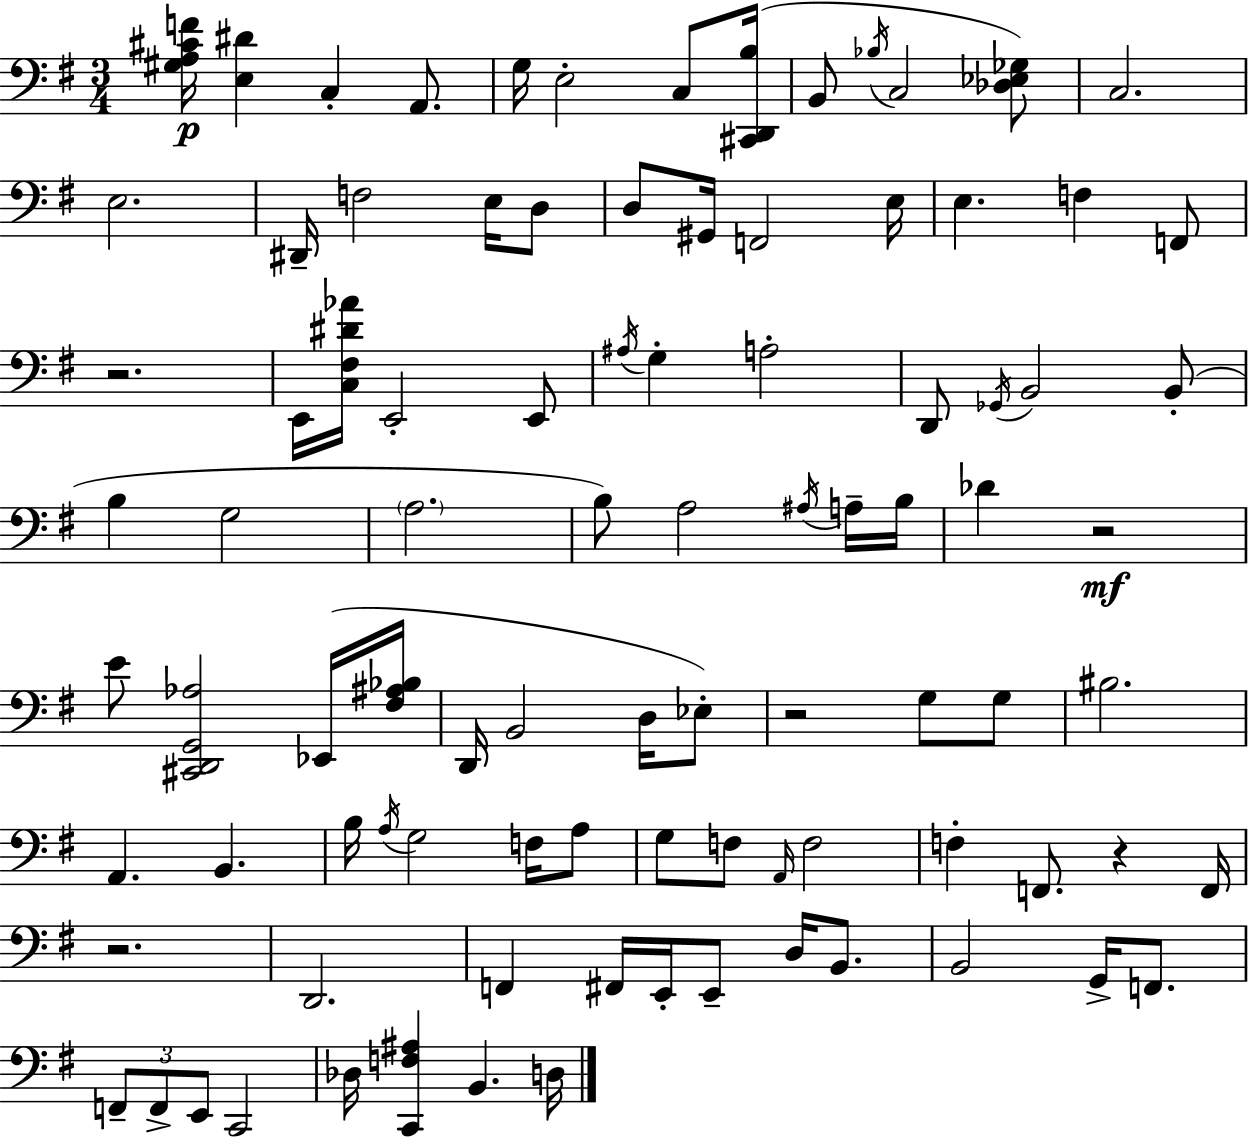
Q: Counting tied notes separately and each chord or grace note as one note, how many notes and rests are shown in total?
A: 93